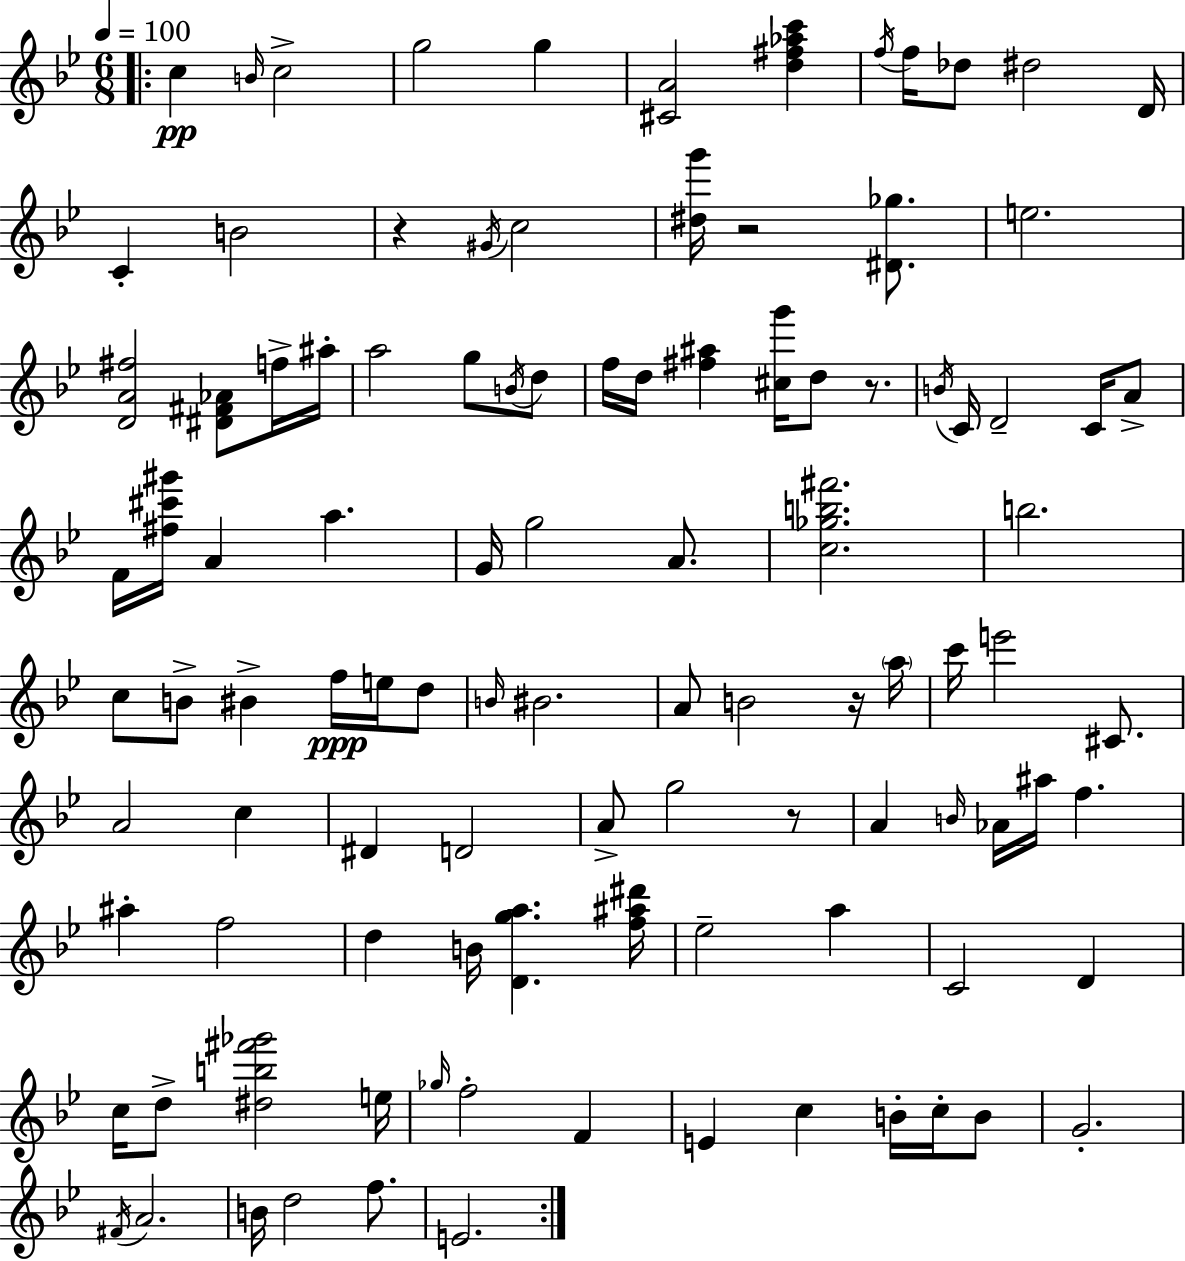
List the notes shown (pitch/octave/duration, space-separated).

C5/q {B4/s} C5/h G5/h G5/q [C#4,A4]/h [D5,F#5,Ab5,C6]/q {F5/s} F5/s Db5/e D#5/h D4/s C4/q B4/h R/q {G#4/s} C5/h [D#5,G6]/s R/h [D#4,Gb5]/e. E5/h. [D4,A4,F#5]/h [D#4,F#4,Ab4]/e F5/s A#5/s A5/h G5/e {B4/s} D5/e F5/s D5/s [F#5,A#5]/q [C#5,G6]/s D5/e R/e. {B4/s} C4/s D4/h C4/s A4/e F4/s [F#5,C#6,G#6]/s A4/q A5/q. G4/s G5/h A4/e. [C5,Gb5,B5,F#6]/h. B5/h. C5/e B4/e B#4/q F5/s E5/s D5/e {B4/s} B#4/h. A4/e B4/h R/s A5/s C6/s E6/h C#4/e. A4/h C5/q D#4/q D4/h A4/e G5/h R/e A4/q {B4/s} Ab4/s A#5/s F5/q. A#5/q F5/h D5/q B4/s [D4,G5,A5]/q. [F5,A#5,D#6]/s Eb5/h A5/q C4/h D4/q C5/s D5/e [D#5,B5,F#6,Gb6]/h E5/s {Gb5/s} F5/h F4/q E4/q C5/q B4/s C5/s B4/e G4/h. {F#4/s} A4/h. B4/s D5/h F5/e. E4/h.